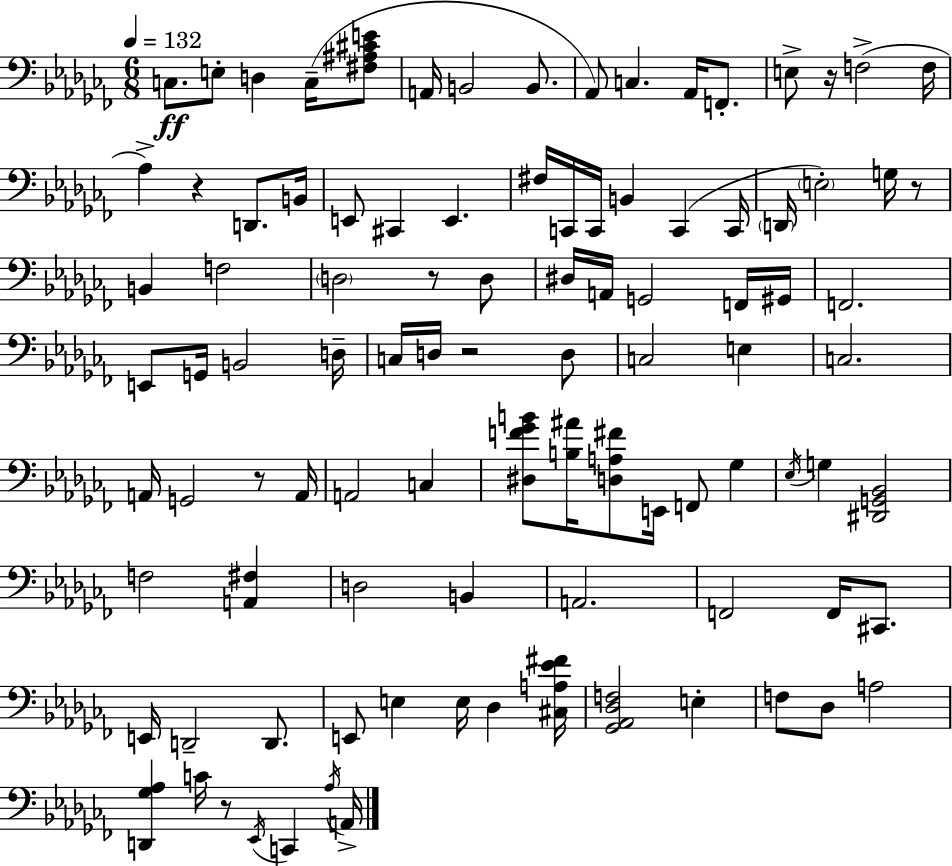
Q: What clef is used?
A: bass